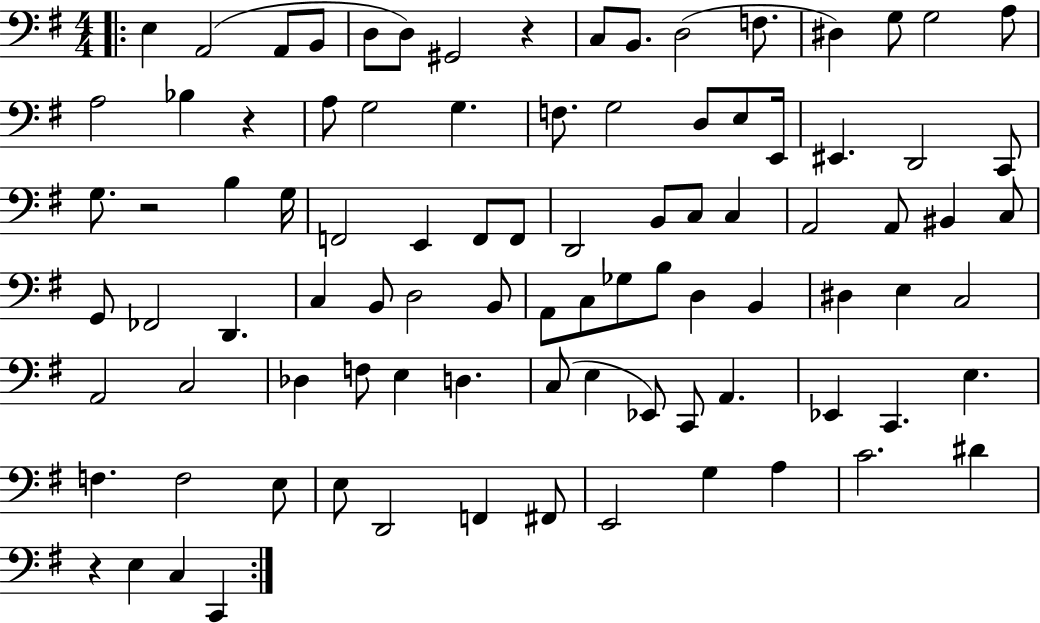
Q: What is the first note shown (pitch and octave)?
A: E3